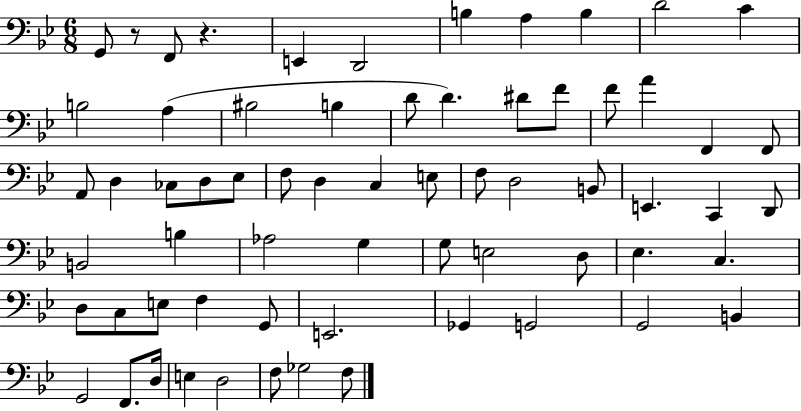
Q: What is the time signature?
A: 6/8